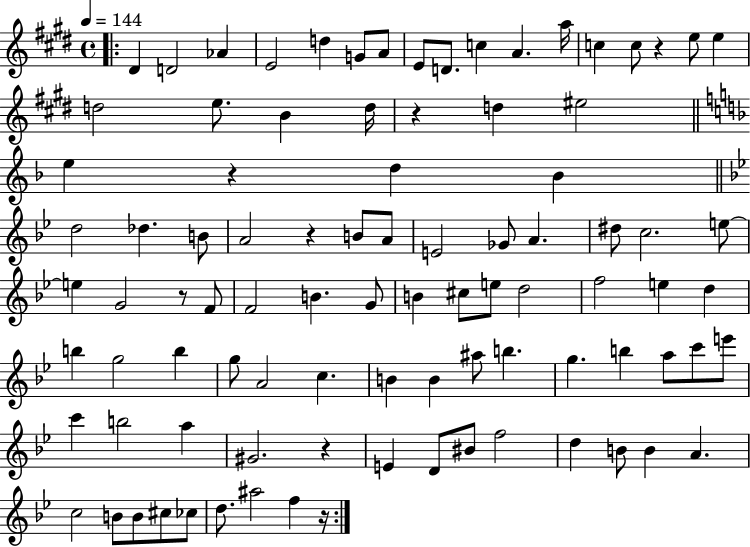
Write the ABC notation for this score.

X:1
T:
M:C
L:1/8
Q:1/4=144
K:E
|: D2 =D4 _A2 | E4 =d2 =G A | E =D3/2 =c2 A3 a/2 | =c2 =c z2 e e2 |
=d4 e3/2 B2 =d/2 | z2 =d2 ^e4 ||
K:F
e2 z2 d2 B2 ||
K:Bb
d4 _d3 =B | A4 z2 =B A | =E4 _G A3 | ^d c6 =e- |
=e2 G4 z F | F4 =B3 G | =B2 ^c =e d4 | f4 =e2 d2 |
=b2 g4 =b2 | g A4 c3 | =B2 =B2 ^a =b3 | g3 =b2 a c' =e' |
c'2 =b4 a2 | ^G6 z2 | =E2 D ^B f4 | d2 =B =B2 A3 |
c4 =B =B ^c _c | d3/2 ^a4 f2 z/2 :|